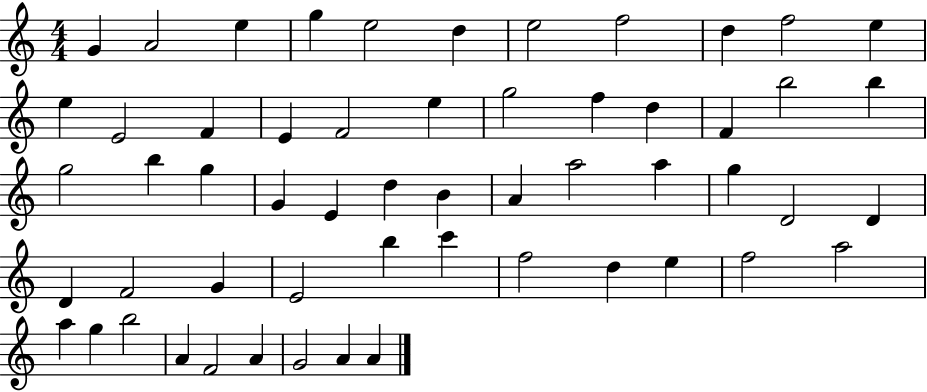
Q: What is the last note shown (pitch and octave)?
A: A4